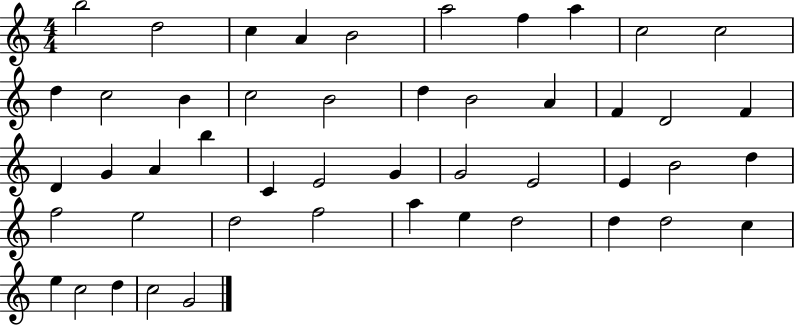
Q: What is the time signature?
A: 4/4